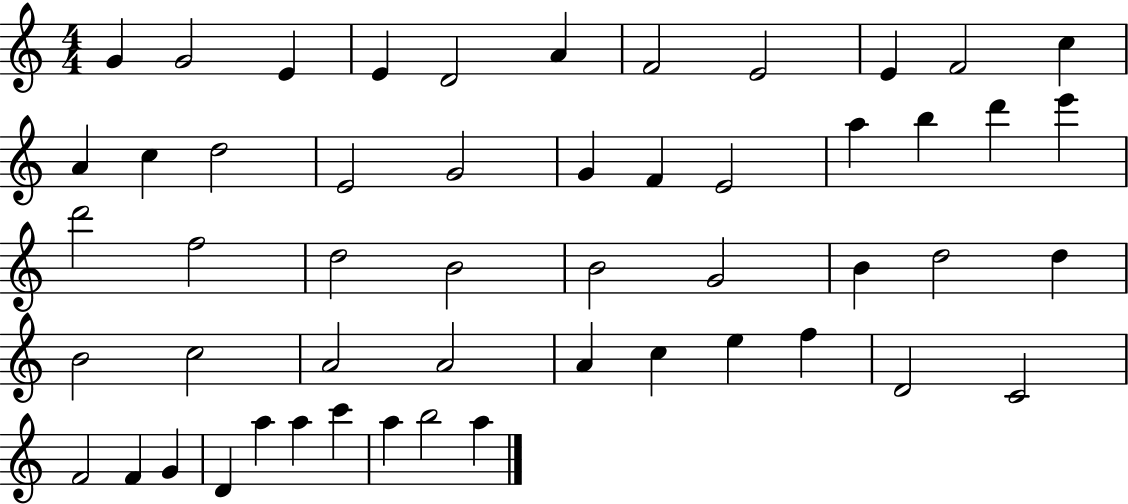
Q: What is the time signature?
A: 4/4